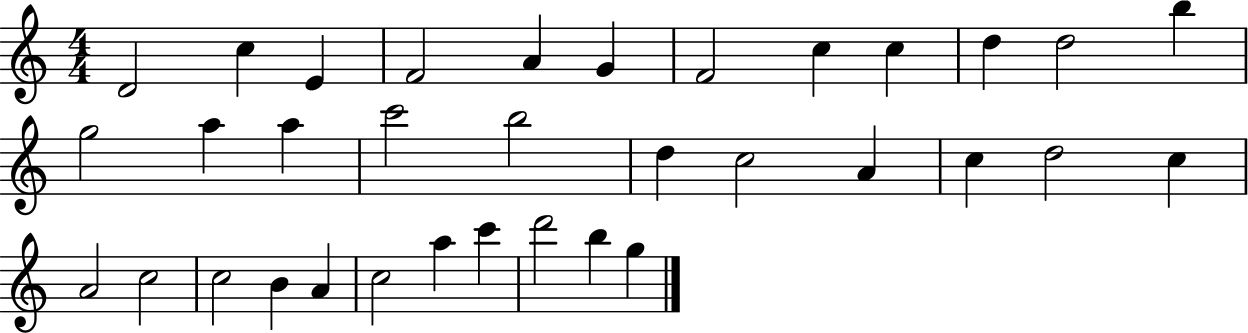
D4/h C5/q E4/q F4/h A4/q G4/q F4/h C5/q C5/q D5/q D5/h B5/q G5/h A5/q A5/q C6/h B5/h D5/q C5/h A4/q C5/q D5/h C5/q A4/h C5/h C5/h B4/q A4/q C5/h A5/q C6/q D6/h B5/q G5/q